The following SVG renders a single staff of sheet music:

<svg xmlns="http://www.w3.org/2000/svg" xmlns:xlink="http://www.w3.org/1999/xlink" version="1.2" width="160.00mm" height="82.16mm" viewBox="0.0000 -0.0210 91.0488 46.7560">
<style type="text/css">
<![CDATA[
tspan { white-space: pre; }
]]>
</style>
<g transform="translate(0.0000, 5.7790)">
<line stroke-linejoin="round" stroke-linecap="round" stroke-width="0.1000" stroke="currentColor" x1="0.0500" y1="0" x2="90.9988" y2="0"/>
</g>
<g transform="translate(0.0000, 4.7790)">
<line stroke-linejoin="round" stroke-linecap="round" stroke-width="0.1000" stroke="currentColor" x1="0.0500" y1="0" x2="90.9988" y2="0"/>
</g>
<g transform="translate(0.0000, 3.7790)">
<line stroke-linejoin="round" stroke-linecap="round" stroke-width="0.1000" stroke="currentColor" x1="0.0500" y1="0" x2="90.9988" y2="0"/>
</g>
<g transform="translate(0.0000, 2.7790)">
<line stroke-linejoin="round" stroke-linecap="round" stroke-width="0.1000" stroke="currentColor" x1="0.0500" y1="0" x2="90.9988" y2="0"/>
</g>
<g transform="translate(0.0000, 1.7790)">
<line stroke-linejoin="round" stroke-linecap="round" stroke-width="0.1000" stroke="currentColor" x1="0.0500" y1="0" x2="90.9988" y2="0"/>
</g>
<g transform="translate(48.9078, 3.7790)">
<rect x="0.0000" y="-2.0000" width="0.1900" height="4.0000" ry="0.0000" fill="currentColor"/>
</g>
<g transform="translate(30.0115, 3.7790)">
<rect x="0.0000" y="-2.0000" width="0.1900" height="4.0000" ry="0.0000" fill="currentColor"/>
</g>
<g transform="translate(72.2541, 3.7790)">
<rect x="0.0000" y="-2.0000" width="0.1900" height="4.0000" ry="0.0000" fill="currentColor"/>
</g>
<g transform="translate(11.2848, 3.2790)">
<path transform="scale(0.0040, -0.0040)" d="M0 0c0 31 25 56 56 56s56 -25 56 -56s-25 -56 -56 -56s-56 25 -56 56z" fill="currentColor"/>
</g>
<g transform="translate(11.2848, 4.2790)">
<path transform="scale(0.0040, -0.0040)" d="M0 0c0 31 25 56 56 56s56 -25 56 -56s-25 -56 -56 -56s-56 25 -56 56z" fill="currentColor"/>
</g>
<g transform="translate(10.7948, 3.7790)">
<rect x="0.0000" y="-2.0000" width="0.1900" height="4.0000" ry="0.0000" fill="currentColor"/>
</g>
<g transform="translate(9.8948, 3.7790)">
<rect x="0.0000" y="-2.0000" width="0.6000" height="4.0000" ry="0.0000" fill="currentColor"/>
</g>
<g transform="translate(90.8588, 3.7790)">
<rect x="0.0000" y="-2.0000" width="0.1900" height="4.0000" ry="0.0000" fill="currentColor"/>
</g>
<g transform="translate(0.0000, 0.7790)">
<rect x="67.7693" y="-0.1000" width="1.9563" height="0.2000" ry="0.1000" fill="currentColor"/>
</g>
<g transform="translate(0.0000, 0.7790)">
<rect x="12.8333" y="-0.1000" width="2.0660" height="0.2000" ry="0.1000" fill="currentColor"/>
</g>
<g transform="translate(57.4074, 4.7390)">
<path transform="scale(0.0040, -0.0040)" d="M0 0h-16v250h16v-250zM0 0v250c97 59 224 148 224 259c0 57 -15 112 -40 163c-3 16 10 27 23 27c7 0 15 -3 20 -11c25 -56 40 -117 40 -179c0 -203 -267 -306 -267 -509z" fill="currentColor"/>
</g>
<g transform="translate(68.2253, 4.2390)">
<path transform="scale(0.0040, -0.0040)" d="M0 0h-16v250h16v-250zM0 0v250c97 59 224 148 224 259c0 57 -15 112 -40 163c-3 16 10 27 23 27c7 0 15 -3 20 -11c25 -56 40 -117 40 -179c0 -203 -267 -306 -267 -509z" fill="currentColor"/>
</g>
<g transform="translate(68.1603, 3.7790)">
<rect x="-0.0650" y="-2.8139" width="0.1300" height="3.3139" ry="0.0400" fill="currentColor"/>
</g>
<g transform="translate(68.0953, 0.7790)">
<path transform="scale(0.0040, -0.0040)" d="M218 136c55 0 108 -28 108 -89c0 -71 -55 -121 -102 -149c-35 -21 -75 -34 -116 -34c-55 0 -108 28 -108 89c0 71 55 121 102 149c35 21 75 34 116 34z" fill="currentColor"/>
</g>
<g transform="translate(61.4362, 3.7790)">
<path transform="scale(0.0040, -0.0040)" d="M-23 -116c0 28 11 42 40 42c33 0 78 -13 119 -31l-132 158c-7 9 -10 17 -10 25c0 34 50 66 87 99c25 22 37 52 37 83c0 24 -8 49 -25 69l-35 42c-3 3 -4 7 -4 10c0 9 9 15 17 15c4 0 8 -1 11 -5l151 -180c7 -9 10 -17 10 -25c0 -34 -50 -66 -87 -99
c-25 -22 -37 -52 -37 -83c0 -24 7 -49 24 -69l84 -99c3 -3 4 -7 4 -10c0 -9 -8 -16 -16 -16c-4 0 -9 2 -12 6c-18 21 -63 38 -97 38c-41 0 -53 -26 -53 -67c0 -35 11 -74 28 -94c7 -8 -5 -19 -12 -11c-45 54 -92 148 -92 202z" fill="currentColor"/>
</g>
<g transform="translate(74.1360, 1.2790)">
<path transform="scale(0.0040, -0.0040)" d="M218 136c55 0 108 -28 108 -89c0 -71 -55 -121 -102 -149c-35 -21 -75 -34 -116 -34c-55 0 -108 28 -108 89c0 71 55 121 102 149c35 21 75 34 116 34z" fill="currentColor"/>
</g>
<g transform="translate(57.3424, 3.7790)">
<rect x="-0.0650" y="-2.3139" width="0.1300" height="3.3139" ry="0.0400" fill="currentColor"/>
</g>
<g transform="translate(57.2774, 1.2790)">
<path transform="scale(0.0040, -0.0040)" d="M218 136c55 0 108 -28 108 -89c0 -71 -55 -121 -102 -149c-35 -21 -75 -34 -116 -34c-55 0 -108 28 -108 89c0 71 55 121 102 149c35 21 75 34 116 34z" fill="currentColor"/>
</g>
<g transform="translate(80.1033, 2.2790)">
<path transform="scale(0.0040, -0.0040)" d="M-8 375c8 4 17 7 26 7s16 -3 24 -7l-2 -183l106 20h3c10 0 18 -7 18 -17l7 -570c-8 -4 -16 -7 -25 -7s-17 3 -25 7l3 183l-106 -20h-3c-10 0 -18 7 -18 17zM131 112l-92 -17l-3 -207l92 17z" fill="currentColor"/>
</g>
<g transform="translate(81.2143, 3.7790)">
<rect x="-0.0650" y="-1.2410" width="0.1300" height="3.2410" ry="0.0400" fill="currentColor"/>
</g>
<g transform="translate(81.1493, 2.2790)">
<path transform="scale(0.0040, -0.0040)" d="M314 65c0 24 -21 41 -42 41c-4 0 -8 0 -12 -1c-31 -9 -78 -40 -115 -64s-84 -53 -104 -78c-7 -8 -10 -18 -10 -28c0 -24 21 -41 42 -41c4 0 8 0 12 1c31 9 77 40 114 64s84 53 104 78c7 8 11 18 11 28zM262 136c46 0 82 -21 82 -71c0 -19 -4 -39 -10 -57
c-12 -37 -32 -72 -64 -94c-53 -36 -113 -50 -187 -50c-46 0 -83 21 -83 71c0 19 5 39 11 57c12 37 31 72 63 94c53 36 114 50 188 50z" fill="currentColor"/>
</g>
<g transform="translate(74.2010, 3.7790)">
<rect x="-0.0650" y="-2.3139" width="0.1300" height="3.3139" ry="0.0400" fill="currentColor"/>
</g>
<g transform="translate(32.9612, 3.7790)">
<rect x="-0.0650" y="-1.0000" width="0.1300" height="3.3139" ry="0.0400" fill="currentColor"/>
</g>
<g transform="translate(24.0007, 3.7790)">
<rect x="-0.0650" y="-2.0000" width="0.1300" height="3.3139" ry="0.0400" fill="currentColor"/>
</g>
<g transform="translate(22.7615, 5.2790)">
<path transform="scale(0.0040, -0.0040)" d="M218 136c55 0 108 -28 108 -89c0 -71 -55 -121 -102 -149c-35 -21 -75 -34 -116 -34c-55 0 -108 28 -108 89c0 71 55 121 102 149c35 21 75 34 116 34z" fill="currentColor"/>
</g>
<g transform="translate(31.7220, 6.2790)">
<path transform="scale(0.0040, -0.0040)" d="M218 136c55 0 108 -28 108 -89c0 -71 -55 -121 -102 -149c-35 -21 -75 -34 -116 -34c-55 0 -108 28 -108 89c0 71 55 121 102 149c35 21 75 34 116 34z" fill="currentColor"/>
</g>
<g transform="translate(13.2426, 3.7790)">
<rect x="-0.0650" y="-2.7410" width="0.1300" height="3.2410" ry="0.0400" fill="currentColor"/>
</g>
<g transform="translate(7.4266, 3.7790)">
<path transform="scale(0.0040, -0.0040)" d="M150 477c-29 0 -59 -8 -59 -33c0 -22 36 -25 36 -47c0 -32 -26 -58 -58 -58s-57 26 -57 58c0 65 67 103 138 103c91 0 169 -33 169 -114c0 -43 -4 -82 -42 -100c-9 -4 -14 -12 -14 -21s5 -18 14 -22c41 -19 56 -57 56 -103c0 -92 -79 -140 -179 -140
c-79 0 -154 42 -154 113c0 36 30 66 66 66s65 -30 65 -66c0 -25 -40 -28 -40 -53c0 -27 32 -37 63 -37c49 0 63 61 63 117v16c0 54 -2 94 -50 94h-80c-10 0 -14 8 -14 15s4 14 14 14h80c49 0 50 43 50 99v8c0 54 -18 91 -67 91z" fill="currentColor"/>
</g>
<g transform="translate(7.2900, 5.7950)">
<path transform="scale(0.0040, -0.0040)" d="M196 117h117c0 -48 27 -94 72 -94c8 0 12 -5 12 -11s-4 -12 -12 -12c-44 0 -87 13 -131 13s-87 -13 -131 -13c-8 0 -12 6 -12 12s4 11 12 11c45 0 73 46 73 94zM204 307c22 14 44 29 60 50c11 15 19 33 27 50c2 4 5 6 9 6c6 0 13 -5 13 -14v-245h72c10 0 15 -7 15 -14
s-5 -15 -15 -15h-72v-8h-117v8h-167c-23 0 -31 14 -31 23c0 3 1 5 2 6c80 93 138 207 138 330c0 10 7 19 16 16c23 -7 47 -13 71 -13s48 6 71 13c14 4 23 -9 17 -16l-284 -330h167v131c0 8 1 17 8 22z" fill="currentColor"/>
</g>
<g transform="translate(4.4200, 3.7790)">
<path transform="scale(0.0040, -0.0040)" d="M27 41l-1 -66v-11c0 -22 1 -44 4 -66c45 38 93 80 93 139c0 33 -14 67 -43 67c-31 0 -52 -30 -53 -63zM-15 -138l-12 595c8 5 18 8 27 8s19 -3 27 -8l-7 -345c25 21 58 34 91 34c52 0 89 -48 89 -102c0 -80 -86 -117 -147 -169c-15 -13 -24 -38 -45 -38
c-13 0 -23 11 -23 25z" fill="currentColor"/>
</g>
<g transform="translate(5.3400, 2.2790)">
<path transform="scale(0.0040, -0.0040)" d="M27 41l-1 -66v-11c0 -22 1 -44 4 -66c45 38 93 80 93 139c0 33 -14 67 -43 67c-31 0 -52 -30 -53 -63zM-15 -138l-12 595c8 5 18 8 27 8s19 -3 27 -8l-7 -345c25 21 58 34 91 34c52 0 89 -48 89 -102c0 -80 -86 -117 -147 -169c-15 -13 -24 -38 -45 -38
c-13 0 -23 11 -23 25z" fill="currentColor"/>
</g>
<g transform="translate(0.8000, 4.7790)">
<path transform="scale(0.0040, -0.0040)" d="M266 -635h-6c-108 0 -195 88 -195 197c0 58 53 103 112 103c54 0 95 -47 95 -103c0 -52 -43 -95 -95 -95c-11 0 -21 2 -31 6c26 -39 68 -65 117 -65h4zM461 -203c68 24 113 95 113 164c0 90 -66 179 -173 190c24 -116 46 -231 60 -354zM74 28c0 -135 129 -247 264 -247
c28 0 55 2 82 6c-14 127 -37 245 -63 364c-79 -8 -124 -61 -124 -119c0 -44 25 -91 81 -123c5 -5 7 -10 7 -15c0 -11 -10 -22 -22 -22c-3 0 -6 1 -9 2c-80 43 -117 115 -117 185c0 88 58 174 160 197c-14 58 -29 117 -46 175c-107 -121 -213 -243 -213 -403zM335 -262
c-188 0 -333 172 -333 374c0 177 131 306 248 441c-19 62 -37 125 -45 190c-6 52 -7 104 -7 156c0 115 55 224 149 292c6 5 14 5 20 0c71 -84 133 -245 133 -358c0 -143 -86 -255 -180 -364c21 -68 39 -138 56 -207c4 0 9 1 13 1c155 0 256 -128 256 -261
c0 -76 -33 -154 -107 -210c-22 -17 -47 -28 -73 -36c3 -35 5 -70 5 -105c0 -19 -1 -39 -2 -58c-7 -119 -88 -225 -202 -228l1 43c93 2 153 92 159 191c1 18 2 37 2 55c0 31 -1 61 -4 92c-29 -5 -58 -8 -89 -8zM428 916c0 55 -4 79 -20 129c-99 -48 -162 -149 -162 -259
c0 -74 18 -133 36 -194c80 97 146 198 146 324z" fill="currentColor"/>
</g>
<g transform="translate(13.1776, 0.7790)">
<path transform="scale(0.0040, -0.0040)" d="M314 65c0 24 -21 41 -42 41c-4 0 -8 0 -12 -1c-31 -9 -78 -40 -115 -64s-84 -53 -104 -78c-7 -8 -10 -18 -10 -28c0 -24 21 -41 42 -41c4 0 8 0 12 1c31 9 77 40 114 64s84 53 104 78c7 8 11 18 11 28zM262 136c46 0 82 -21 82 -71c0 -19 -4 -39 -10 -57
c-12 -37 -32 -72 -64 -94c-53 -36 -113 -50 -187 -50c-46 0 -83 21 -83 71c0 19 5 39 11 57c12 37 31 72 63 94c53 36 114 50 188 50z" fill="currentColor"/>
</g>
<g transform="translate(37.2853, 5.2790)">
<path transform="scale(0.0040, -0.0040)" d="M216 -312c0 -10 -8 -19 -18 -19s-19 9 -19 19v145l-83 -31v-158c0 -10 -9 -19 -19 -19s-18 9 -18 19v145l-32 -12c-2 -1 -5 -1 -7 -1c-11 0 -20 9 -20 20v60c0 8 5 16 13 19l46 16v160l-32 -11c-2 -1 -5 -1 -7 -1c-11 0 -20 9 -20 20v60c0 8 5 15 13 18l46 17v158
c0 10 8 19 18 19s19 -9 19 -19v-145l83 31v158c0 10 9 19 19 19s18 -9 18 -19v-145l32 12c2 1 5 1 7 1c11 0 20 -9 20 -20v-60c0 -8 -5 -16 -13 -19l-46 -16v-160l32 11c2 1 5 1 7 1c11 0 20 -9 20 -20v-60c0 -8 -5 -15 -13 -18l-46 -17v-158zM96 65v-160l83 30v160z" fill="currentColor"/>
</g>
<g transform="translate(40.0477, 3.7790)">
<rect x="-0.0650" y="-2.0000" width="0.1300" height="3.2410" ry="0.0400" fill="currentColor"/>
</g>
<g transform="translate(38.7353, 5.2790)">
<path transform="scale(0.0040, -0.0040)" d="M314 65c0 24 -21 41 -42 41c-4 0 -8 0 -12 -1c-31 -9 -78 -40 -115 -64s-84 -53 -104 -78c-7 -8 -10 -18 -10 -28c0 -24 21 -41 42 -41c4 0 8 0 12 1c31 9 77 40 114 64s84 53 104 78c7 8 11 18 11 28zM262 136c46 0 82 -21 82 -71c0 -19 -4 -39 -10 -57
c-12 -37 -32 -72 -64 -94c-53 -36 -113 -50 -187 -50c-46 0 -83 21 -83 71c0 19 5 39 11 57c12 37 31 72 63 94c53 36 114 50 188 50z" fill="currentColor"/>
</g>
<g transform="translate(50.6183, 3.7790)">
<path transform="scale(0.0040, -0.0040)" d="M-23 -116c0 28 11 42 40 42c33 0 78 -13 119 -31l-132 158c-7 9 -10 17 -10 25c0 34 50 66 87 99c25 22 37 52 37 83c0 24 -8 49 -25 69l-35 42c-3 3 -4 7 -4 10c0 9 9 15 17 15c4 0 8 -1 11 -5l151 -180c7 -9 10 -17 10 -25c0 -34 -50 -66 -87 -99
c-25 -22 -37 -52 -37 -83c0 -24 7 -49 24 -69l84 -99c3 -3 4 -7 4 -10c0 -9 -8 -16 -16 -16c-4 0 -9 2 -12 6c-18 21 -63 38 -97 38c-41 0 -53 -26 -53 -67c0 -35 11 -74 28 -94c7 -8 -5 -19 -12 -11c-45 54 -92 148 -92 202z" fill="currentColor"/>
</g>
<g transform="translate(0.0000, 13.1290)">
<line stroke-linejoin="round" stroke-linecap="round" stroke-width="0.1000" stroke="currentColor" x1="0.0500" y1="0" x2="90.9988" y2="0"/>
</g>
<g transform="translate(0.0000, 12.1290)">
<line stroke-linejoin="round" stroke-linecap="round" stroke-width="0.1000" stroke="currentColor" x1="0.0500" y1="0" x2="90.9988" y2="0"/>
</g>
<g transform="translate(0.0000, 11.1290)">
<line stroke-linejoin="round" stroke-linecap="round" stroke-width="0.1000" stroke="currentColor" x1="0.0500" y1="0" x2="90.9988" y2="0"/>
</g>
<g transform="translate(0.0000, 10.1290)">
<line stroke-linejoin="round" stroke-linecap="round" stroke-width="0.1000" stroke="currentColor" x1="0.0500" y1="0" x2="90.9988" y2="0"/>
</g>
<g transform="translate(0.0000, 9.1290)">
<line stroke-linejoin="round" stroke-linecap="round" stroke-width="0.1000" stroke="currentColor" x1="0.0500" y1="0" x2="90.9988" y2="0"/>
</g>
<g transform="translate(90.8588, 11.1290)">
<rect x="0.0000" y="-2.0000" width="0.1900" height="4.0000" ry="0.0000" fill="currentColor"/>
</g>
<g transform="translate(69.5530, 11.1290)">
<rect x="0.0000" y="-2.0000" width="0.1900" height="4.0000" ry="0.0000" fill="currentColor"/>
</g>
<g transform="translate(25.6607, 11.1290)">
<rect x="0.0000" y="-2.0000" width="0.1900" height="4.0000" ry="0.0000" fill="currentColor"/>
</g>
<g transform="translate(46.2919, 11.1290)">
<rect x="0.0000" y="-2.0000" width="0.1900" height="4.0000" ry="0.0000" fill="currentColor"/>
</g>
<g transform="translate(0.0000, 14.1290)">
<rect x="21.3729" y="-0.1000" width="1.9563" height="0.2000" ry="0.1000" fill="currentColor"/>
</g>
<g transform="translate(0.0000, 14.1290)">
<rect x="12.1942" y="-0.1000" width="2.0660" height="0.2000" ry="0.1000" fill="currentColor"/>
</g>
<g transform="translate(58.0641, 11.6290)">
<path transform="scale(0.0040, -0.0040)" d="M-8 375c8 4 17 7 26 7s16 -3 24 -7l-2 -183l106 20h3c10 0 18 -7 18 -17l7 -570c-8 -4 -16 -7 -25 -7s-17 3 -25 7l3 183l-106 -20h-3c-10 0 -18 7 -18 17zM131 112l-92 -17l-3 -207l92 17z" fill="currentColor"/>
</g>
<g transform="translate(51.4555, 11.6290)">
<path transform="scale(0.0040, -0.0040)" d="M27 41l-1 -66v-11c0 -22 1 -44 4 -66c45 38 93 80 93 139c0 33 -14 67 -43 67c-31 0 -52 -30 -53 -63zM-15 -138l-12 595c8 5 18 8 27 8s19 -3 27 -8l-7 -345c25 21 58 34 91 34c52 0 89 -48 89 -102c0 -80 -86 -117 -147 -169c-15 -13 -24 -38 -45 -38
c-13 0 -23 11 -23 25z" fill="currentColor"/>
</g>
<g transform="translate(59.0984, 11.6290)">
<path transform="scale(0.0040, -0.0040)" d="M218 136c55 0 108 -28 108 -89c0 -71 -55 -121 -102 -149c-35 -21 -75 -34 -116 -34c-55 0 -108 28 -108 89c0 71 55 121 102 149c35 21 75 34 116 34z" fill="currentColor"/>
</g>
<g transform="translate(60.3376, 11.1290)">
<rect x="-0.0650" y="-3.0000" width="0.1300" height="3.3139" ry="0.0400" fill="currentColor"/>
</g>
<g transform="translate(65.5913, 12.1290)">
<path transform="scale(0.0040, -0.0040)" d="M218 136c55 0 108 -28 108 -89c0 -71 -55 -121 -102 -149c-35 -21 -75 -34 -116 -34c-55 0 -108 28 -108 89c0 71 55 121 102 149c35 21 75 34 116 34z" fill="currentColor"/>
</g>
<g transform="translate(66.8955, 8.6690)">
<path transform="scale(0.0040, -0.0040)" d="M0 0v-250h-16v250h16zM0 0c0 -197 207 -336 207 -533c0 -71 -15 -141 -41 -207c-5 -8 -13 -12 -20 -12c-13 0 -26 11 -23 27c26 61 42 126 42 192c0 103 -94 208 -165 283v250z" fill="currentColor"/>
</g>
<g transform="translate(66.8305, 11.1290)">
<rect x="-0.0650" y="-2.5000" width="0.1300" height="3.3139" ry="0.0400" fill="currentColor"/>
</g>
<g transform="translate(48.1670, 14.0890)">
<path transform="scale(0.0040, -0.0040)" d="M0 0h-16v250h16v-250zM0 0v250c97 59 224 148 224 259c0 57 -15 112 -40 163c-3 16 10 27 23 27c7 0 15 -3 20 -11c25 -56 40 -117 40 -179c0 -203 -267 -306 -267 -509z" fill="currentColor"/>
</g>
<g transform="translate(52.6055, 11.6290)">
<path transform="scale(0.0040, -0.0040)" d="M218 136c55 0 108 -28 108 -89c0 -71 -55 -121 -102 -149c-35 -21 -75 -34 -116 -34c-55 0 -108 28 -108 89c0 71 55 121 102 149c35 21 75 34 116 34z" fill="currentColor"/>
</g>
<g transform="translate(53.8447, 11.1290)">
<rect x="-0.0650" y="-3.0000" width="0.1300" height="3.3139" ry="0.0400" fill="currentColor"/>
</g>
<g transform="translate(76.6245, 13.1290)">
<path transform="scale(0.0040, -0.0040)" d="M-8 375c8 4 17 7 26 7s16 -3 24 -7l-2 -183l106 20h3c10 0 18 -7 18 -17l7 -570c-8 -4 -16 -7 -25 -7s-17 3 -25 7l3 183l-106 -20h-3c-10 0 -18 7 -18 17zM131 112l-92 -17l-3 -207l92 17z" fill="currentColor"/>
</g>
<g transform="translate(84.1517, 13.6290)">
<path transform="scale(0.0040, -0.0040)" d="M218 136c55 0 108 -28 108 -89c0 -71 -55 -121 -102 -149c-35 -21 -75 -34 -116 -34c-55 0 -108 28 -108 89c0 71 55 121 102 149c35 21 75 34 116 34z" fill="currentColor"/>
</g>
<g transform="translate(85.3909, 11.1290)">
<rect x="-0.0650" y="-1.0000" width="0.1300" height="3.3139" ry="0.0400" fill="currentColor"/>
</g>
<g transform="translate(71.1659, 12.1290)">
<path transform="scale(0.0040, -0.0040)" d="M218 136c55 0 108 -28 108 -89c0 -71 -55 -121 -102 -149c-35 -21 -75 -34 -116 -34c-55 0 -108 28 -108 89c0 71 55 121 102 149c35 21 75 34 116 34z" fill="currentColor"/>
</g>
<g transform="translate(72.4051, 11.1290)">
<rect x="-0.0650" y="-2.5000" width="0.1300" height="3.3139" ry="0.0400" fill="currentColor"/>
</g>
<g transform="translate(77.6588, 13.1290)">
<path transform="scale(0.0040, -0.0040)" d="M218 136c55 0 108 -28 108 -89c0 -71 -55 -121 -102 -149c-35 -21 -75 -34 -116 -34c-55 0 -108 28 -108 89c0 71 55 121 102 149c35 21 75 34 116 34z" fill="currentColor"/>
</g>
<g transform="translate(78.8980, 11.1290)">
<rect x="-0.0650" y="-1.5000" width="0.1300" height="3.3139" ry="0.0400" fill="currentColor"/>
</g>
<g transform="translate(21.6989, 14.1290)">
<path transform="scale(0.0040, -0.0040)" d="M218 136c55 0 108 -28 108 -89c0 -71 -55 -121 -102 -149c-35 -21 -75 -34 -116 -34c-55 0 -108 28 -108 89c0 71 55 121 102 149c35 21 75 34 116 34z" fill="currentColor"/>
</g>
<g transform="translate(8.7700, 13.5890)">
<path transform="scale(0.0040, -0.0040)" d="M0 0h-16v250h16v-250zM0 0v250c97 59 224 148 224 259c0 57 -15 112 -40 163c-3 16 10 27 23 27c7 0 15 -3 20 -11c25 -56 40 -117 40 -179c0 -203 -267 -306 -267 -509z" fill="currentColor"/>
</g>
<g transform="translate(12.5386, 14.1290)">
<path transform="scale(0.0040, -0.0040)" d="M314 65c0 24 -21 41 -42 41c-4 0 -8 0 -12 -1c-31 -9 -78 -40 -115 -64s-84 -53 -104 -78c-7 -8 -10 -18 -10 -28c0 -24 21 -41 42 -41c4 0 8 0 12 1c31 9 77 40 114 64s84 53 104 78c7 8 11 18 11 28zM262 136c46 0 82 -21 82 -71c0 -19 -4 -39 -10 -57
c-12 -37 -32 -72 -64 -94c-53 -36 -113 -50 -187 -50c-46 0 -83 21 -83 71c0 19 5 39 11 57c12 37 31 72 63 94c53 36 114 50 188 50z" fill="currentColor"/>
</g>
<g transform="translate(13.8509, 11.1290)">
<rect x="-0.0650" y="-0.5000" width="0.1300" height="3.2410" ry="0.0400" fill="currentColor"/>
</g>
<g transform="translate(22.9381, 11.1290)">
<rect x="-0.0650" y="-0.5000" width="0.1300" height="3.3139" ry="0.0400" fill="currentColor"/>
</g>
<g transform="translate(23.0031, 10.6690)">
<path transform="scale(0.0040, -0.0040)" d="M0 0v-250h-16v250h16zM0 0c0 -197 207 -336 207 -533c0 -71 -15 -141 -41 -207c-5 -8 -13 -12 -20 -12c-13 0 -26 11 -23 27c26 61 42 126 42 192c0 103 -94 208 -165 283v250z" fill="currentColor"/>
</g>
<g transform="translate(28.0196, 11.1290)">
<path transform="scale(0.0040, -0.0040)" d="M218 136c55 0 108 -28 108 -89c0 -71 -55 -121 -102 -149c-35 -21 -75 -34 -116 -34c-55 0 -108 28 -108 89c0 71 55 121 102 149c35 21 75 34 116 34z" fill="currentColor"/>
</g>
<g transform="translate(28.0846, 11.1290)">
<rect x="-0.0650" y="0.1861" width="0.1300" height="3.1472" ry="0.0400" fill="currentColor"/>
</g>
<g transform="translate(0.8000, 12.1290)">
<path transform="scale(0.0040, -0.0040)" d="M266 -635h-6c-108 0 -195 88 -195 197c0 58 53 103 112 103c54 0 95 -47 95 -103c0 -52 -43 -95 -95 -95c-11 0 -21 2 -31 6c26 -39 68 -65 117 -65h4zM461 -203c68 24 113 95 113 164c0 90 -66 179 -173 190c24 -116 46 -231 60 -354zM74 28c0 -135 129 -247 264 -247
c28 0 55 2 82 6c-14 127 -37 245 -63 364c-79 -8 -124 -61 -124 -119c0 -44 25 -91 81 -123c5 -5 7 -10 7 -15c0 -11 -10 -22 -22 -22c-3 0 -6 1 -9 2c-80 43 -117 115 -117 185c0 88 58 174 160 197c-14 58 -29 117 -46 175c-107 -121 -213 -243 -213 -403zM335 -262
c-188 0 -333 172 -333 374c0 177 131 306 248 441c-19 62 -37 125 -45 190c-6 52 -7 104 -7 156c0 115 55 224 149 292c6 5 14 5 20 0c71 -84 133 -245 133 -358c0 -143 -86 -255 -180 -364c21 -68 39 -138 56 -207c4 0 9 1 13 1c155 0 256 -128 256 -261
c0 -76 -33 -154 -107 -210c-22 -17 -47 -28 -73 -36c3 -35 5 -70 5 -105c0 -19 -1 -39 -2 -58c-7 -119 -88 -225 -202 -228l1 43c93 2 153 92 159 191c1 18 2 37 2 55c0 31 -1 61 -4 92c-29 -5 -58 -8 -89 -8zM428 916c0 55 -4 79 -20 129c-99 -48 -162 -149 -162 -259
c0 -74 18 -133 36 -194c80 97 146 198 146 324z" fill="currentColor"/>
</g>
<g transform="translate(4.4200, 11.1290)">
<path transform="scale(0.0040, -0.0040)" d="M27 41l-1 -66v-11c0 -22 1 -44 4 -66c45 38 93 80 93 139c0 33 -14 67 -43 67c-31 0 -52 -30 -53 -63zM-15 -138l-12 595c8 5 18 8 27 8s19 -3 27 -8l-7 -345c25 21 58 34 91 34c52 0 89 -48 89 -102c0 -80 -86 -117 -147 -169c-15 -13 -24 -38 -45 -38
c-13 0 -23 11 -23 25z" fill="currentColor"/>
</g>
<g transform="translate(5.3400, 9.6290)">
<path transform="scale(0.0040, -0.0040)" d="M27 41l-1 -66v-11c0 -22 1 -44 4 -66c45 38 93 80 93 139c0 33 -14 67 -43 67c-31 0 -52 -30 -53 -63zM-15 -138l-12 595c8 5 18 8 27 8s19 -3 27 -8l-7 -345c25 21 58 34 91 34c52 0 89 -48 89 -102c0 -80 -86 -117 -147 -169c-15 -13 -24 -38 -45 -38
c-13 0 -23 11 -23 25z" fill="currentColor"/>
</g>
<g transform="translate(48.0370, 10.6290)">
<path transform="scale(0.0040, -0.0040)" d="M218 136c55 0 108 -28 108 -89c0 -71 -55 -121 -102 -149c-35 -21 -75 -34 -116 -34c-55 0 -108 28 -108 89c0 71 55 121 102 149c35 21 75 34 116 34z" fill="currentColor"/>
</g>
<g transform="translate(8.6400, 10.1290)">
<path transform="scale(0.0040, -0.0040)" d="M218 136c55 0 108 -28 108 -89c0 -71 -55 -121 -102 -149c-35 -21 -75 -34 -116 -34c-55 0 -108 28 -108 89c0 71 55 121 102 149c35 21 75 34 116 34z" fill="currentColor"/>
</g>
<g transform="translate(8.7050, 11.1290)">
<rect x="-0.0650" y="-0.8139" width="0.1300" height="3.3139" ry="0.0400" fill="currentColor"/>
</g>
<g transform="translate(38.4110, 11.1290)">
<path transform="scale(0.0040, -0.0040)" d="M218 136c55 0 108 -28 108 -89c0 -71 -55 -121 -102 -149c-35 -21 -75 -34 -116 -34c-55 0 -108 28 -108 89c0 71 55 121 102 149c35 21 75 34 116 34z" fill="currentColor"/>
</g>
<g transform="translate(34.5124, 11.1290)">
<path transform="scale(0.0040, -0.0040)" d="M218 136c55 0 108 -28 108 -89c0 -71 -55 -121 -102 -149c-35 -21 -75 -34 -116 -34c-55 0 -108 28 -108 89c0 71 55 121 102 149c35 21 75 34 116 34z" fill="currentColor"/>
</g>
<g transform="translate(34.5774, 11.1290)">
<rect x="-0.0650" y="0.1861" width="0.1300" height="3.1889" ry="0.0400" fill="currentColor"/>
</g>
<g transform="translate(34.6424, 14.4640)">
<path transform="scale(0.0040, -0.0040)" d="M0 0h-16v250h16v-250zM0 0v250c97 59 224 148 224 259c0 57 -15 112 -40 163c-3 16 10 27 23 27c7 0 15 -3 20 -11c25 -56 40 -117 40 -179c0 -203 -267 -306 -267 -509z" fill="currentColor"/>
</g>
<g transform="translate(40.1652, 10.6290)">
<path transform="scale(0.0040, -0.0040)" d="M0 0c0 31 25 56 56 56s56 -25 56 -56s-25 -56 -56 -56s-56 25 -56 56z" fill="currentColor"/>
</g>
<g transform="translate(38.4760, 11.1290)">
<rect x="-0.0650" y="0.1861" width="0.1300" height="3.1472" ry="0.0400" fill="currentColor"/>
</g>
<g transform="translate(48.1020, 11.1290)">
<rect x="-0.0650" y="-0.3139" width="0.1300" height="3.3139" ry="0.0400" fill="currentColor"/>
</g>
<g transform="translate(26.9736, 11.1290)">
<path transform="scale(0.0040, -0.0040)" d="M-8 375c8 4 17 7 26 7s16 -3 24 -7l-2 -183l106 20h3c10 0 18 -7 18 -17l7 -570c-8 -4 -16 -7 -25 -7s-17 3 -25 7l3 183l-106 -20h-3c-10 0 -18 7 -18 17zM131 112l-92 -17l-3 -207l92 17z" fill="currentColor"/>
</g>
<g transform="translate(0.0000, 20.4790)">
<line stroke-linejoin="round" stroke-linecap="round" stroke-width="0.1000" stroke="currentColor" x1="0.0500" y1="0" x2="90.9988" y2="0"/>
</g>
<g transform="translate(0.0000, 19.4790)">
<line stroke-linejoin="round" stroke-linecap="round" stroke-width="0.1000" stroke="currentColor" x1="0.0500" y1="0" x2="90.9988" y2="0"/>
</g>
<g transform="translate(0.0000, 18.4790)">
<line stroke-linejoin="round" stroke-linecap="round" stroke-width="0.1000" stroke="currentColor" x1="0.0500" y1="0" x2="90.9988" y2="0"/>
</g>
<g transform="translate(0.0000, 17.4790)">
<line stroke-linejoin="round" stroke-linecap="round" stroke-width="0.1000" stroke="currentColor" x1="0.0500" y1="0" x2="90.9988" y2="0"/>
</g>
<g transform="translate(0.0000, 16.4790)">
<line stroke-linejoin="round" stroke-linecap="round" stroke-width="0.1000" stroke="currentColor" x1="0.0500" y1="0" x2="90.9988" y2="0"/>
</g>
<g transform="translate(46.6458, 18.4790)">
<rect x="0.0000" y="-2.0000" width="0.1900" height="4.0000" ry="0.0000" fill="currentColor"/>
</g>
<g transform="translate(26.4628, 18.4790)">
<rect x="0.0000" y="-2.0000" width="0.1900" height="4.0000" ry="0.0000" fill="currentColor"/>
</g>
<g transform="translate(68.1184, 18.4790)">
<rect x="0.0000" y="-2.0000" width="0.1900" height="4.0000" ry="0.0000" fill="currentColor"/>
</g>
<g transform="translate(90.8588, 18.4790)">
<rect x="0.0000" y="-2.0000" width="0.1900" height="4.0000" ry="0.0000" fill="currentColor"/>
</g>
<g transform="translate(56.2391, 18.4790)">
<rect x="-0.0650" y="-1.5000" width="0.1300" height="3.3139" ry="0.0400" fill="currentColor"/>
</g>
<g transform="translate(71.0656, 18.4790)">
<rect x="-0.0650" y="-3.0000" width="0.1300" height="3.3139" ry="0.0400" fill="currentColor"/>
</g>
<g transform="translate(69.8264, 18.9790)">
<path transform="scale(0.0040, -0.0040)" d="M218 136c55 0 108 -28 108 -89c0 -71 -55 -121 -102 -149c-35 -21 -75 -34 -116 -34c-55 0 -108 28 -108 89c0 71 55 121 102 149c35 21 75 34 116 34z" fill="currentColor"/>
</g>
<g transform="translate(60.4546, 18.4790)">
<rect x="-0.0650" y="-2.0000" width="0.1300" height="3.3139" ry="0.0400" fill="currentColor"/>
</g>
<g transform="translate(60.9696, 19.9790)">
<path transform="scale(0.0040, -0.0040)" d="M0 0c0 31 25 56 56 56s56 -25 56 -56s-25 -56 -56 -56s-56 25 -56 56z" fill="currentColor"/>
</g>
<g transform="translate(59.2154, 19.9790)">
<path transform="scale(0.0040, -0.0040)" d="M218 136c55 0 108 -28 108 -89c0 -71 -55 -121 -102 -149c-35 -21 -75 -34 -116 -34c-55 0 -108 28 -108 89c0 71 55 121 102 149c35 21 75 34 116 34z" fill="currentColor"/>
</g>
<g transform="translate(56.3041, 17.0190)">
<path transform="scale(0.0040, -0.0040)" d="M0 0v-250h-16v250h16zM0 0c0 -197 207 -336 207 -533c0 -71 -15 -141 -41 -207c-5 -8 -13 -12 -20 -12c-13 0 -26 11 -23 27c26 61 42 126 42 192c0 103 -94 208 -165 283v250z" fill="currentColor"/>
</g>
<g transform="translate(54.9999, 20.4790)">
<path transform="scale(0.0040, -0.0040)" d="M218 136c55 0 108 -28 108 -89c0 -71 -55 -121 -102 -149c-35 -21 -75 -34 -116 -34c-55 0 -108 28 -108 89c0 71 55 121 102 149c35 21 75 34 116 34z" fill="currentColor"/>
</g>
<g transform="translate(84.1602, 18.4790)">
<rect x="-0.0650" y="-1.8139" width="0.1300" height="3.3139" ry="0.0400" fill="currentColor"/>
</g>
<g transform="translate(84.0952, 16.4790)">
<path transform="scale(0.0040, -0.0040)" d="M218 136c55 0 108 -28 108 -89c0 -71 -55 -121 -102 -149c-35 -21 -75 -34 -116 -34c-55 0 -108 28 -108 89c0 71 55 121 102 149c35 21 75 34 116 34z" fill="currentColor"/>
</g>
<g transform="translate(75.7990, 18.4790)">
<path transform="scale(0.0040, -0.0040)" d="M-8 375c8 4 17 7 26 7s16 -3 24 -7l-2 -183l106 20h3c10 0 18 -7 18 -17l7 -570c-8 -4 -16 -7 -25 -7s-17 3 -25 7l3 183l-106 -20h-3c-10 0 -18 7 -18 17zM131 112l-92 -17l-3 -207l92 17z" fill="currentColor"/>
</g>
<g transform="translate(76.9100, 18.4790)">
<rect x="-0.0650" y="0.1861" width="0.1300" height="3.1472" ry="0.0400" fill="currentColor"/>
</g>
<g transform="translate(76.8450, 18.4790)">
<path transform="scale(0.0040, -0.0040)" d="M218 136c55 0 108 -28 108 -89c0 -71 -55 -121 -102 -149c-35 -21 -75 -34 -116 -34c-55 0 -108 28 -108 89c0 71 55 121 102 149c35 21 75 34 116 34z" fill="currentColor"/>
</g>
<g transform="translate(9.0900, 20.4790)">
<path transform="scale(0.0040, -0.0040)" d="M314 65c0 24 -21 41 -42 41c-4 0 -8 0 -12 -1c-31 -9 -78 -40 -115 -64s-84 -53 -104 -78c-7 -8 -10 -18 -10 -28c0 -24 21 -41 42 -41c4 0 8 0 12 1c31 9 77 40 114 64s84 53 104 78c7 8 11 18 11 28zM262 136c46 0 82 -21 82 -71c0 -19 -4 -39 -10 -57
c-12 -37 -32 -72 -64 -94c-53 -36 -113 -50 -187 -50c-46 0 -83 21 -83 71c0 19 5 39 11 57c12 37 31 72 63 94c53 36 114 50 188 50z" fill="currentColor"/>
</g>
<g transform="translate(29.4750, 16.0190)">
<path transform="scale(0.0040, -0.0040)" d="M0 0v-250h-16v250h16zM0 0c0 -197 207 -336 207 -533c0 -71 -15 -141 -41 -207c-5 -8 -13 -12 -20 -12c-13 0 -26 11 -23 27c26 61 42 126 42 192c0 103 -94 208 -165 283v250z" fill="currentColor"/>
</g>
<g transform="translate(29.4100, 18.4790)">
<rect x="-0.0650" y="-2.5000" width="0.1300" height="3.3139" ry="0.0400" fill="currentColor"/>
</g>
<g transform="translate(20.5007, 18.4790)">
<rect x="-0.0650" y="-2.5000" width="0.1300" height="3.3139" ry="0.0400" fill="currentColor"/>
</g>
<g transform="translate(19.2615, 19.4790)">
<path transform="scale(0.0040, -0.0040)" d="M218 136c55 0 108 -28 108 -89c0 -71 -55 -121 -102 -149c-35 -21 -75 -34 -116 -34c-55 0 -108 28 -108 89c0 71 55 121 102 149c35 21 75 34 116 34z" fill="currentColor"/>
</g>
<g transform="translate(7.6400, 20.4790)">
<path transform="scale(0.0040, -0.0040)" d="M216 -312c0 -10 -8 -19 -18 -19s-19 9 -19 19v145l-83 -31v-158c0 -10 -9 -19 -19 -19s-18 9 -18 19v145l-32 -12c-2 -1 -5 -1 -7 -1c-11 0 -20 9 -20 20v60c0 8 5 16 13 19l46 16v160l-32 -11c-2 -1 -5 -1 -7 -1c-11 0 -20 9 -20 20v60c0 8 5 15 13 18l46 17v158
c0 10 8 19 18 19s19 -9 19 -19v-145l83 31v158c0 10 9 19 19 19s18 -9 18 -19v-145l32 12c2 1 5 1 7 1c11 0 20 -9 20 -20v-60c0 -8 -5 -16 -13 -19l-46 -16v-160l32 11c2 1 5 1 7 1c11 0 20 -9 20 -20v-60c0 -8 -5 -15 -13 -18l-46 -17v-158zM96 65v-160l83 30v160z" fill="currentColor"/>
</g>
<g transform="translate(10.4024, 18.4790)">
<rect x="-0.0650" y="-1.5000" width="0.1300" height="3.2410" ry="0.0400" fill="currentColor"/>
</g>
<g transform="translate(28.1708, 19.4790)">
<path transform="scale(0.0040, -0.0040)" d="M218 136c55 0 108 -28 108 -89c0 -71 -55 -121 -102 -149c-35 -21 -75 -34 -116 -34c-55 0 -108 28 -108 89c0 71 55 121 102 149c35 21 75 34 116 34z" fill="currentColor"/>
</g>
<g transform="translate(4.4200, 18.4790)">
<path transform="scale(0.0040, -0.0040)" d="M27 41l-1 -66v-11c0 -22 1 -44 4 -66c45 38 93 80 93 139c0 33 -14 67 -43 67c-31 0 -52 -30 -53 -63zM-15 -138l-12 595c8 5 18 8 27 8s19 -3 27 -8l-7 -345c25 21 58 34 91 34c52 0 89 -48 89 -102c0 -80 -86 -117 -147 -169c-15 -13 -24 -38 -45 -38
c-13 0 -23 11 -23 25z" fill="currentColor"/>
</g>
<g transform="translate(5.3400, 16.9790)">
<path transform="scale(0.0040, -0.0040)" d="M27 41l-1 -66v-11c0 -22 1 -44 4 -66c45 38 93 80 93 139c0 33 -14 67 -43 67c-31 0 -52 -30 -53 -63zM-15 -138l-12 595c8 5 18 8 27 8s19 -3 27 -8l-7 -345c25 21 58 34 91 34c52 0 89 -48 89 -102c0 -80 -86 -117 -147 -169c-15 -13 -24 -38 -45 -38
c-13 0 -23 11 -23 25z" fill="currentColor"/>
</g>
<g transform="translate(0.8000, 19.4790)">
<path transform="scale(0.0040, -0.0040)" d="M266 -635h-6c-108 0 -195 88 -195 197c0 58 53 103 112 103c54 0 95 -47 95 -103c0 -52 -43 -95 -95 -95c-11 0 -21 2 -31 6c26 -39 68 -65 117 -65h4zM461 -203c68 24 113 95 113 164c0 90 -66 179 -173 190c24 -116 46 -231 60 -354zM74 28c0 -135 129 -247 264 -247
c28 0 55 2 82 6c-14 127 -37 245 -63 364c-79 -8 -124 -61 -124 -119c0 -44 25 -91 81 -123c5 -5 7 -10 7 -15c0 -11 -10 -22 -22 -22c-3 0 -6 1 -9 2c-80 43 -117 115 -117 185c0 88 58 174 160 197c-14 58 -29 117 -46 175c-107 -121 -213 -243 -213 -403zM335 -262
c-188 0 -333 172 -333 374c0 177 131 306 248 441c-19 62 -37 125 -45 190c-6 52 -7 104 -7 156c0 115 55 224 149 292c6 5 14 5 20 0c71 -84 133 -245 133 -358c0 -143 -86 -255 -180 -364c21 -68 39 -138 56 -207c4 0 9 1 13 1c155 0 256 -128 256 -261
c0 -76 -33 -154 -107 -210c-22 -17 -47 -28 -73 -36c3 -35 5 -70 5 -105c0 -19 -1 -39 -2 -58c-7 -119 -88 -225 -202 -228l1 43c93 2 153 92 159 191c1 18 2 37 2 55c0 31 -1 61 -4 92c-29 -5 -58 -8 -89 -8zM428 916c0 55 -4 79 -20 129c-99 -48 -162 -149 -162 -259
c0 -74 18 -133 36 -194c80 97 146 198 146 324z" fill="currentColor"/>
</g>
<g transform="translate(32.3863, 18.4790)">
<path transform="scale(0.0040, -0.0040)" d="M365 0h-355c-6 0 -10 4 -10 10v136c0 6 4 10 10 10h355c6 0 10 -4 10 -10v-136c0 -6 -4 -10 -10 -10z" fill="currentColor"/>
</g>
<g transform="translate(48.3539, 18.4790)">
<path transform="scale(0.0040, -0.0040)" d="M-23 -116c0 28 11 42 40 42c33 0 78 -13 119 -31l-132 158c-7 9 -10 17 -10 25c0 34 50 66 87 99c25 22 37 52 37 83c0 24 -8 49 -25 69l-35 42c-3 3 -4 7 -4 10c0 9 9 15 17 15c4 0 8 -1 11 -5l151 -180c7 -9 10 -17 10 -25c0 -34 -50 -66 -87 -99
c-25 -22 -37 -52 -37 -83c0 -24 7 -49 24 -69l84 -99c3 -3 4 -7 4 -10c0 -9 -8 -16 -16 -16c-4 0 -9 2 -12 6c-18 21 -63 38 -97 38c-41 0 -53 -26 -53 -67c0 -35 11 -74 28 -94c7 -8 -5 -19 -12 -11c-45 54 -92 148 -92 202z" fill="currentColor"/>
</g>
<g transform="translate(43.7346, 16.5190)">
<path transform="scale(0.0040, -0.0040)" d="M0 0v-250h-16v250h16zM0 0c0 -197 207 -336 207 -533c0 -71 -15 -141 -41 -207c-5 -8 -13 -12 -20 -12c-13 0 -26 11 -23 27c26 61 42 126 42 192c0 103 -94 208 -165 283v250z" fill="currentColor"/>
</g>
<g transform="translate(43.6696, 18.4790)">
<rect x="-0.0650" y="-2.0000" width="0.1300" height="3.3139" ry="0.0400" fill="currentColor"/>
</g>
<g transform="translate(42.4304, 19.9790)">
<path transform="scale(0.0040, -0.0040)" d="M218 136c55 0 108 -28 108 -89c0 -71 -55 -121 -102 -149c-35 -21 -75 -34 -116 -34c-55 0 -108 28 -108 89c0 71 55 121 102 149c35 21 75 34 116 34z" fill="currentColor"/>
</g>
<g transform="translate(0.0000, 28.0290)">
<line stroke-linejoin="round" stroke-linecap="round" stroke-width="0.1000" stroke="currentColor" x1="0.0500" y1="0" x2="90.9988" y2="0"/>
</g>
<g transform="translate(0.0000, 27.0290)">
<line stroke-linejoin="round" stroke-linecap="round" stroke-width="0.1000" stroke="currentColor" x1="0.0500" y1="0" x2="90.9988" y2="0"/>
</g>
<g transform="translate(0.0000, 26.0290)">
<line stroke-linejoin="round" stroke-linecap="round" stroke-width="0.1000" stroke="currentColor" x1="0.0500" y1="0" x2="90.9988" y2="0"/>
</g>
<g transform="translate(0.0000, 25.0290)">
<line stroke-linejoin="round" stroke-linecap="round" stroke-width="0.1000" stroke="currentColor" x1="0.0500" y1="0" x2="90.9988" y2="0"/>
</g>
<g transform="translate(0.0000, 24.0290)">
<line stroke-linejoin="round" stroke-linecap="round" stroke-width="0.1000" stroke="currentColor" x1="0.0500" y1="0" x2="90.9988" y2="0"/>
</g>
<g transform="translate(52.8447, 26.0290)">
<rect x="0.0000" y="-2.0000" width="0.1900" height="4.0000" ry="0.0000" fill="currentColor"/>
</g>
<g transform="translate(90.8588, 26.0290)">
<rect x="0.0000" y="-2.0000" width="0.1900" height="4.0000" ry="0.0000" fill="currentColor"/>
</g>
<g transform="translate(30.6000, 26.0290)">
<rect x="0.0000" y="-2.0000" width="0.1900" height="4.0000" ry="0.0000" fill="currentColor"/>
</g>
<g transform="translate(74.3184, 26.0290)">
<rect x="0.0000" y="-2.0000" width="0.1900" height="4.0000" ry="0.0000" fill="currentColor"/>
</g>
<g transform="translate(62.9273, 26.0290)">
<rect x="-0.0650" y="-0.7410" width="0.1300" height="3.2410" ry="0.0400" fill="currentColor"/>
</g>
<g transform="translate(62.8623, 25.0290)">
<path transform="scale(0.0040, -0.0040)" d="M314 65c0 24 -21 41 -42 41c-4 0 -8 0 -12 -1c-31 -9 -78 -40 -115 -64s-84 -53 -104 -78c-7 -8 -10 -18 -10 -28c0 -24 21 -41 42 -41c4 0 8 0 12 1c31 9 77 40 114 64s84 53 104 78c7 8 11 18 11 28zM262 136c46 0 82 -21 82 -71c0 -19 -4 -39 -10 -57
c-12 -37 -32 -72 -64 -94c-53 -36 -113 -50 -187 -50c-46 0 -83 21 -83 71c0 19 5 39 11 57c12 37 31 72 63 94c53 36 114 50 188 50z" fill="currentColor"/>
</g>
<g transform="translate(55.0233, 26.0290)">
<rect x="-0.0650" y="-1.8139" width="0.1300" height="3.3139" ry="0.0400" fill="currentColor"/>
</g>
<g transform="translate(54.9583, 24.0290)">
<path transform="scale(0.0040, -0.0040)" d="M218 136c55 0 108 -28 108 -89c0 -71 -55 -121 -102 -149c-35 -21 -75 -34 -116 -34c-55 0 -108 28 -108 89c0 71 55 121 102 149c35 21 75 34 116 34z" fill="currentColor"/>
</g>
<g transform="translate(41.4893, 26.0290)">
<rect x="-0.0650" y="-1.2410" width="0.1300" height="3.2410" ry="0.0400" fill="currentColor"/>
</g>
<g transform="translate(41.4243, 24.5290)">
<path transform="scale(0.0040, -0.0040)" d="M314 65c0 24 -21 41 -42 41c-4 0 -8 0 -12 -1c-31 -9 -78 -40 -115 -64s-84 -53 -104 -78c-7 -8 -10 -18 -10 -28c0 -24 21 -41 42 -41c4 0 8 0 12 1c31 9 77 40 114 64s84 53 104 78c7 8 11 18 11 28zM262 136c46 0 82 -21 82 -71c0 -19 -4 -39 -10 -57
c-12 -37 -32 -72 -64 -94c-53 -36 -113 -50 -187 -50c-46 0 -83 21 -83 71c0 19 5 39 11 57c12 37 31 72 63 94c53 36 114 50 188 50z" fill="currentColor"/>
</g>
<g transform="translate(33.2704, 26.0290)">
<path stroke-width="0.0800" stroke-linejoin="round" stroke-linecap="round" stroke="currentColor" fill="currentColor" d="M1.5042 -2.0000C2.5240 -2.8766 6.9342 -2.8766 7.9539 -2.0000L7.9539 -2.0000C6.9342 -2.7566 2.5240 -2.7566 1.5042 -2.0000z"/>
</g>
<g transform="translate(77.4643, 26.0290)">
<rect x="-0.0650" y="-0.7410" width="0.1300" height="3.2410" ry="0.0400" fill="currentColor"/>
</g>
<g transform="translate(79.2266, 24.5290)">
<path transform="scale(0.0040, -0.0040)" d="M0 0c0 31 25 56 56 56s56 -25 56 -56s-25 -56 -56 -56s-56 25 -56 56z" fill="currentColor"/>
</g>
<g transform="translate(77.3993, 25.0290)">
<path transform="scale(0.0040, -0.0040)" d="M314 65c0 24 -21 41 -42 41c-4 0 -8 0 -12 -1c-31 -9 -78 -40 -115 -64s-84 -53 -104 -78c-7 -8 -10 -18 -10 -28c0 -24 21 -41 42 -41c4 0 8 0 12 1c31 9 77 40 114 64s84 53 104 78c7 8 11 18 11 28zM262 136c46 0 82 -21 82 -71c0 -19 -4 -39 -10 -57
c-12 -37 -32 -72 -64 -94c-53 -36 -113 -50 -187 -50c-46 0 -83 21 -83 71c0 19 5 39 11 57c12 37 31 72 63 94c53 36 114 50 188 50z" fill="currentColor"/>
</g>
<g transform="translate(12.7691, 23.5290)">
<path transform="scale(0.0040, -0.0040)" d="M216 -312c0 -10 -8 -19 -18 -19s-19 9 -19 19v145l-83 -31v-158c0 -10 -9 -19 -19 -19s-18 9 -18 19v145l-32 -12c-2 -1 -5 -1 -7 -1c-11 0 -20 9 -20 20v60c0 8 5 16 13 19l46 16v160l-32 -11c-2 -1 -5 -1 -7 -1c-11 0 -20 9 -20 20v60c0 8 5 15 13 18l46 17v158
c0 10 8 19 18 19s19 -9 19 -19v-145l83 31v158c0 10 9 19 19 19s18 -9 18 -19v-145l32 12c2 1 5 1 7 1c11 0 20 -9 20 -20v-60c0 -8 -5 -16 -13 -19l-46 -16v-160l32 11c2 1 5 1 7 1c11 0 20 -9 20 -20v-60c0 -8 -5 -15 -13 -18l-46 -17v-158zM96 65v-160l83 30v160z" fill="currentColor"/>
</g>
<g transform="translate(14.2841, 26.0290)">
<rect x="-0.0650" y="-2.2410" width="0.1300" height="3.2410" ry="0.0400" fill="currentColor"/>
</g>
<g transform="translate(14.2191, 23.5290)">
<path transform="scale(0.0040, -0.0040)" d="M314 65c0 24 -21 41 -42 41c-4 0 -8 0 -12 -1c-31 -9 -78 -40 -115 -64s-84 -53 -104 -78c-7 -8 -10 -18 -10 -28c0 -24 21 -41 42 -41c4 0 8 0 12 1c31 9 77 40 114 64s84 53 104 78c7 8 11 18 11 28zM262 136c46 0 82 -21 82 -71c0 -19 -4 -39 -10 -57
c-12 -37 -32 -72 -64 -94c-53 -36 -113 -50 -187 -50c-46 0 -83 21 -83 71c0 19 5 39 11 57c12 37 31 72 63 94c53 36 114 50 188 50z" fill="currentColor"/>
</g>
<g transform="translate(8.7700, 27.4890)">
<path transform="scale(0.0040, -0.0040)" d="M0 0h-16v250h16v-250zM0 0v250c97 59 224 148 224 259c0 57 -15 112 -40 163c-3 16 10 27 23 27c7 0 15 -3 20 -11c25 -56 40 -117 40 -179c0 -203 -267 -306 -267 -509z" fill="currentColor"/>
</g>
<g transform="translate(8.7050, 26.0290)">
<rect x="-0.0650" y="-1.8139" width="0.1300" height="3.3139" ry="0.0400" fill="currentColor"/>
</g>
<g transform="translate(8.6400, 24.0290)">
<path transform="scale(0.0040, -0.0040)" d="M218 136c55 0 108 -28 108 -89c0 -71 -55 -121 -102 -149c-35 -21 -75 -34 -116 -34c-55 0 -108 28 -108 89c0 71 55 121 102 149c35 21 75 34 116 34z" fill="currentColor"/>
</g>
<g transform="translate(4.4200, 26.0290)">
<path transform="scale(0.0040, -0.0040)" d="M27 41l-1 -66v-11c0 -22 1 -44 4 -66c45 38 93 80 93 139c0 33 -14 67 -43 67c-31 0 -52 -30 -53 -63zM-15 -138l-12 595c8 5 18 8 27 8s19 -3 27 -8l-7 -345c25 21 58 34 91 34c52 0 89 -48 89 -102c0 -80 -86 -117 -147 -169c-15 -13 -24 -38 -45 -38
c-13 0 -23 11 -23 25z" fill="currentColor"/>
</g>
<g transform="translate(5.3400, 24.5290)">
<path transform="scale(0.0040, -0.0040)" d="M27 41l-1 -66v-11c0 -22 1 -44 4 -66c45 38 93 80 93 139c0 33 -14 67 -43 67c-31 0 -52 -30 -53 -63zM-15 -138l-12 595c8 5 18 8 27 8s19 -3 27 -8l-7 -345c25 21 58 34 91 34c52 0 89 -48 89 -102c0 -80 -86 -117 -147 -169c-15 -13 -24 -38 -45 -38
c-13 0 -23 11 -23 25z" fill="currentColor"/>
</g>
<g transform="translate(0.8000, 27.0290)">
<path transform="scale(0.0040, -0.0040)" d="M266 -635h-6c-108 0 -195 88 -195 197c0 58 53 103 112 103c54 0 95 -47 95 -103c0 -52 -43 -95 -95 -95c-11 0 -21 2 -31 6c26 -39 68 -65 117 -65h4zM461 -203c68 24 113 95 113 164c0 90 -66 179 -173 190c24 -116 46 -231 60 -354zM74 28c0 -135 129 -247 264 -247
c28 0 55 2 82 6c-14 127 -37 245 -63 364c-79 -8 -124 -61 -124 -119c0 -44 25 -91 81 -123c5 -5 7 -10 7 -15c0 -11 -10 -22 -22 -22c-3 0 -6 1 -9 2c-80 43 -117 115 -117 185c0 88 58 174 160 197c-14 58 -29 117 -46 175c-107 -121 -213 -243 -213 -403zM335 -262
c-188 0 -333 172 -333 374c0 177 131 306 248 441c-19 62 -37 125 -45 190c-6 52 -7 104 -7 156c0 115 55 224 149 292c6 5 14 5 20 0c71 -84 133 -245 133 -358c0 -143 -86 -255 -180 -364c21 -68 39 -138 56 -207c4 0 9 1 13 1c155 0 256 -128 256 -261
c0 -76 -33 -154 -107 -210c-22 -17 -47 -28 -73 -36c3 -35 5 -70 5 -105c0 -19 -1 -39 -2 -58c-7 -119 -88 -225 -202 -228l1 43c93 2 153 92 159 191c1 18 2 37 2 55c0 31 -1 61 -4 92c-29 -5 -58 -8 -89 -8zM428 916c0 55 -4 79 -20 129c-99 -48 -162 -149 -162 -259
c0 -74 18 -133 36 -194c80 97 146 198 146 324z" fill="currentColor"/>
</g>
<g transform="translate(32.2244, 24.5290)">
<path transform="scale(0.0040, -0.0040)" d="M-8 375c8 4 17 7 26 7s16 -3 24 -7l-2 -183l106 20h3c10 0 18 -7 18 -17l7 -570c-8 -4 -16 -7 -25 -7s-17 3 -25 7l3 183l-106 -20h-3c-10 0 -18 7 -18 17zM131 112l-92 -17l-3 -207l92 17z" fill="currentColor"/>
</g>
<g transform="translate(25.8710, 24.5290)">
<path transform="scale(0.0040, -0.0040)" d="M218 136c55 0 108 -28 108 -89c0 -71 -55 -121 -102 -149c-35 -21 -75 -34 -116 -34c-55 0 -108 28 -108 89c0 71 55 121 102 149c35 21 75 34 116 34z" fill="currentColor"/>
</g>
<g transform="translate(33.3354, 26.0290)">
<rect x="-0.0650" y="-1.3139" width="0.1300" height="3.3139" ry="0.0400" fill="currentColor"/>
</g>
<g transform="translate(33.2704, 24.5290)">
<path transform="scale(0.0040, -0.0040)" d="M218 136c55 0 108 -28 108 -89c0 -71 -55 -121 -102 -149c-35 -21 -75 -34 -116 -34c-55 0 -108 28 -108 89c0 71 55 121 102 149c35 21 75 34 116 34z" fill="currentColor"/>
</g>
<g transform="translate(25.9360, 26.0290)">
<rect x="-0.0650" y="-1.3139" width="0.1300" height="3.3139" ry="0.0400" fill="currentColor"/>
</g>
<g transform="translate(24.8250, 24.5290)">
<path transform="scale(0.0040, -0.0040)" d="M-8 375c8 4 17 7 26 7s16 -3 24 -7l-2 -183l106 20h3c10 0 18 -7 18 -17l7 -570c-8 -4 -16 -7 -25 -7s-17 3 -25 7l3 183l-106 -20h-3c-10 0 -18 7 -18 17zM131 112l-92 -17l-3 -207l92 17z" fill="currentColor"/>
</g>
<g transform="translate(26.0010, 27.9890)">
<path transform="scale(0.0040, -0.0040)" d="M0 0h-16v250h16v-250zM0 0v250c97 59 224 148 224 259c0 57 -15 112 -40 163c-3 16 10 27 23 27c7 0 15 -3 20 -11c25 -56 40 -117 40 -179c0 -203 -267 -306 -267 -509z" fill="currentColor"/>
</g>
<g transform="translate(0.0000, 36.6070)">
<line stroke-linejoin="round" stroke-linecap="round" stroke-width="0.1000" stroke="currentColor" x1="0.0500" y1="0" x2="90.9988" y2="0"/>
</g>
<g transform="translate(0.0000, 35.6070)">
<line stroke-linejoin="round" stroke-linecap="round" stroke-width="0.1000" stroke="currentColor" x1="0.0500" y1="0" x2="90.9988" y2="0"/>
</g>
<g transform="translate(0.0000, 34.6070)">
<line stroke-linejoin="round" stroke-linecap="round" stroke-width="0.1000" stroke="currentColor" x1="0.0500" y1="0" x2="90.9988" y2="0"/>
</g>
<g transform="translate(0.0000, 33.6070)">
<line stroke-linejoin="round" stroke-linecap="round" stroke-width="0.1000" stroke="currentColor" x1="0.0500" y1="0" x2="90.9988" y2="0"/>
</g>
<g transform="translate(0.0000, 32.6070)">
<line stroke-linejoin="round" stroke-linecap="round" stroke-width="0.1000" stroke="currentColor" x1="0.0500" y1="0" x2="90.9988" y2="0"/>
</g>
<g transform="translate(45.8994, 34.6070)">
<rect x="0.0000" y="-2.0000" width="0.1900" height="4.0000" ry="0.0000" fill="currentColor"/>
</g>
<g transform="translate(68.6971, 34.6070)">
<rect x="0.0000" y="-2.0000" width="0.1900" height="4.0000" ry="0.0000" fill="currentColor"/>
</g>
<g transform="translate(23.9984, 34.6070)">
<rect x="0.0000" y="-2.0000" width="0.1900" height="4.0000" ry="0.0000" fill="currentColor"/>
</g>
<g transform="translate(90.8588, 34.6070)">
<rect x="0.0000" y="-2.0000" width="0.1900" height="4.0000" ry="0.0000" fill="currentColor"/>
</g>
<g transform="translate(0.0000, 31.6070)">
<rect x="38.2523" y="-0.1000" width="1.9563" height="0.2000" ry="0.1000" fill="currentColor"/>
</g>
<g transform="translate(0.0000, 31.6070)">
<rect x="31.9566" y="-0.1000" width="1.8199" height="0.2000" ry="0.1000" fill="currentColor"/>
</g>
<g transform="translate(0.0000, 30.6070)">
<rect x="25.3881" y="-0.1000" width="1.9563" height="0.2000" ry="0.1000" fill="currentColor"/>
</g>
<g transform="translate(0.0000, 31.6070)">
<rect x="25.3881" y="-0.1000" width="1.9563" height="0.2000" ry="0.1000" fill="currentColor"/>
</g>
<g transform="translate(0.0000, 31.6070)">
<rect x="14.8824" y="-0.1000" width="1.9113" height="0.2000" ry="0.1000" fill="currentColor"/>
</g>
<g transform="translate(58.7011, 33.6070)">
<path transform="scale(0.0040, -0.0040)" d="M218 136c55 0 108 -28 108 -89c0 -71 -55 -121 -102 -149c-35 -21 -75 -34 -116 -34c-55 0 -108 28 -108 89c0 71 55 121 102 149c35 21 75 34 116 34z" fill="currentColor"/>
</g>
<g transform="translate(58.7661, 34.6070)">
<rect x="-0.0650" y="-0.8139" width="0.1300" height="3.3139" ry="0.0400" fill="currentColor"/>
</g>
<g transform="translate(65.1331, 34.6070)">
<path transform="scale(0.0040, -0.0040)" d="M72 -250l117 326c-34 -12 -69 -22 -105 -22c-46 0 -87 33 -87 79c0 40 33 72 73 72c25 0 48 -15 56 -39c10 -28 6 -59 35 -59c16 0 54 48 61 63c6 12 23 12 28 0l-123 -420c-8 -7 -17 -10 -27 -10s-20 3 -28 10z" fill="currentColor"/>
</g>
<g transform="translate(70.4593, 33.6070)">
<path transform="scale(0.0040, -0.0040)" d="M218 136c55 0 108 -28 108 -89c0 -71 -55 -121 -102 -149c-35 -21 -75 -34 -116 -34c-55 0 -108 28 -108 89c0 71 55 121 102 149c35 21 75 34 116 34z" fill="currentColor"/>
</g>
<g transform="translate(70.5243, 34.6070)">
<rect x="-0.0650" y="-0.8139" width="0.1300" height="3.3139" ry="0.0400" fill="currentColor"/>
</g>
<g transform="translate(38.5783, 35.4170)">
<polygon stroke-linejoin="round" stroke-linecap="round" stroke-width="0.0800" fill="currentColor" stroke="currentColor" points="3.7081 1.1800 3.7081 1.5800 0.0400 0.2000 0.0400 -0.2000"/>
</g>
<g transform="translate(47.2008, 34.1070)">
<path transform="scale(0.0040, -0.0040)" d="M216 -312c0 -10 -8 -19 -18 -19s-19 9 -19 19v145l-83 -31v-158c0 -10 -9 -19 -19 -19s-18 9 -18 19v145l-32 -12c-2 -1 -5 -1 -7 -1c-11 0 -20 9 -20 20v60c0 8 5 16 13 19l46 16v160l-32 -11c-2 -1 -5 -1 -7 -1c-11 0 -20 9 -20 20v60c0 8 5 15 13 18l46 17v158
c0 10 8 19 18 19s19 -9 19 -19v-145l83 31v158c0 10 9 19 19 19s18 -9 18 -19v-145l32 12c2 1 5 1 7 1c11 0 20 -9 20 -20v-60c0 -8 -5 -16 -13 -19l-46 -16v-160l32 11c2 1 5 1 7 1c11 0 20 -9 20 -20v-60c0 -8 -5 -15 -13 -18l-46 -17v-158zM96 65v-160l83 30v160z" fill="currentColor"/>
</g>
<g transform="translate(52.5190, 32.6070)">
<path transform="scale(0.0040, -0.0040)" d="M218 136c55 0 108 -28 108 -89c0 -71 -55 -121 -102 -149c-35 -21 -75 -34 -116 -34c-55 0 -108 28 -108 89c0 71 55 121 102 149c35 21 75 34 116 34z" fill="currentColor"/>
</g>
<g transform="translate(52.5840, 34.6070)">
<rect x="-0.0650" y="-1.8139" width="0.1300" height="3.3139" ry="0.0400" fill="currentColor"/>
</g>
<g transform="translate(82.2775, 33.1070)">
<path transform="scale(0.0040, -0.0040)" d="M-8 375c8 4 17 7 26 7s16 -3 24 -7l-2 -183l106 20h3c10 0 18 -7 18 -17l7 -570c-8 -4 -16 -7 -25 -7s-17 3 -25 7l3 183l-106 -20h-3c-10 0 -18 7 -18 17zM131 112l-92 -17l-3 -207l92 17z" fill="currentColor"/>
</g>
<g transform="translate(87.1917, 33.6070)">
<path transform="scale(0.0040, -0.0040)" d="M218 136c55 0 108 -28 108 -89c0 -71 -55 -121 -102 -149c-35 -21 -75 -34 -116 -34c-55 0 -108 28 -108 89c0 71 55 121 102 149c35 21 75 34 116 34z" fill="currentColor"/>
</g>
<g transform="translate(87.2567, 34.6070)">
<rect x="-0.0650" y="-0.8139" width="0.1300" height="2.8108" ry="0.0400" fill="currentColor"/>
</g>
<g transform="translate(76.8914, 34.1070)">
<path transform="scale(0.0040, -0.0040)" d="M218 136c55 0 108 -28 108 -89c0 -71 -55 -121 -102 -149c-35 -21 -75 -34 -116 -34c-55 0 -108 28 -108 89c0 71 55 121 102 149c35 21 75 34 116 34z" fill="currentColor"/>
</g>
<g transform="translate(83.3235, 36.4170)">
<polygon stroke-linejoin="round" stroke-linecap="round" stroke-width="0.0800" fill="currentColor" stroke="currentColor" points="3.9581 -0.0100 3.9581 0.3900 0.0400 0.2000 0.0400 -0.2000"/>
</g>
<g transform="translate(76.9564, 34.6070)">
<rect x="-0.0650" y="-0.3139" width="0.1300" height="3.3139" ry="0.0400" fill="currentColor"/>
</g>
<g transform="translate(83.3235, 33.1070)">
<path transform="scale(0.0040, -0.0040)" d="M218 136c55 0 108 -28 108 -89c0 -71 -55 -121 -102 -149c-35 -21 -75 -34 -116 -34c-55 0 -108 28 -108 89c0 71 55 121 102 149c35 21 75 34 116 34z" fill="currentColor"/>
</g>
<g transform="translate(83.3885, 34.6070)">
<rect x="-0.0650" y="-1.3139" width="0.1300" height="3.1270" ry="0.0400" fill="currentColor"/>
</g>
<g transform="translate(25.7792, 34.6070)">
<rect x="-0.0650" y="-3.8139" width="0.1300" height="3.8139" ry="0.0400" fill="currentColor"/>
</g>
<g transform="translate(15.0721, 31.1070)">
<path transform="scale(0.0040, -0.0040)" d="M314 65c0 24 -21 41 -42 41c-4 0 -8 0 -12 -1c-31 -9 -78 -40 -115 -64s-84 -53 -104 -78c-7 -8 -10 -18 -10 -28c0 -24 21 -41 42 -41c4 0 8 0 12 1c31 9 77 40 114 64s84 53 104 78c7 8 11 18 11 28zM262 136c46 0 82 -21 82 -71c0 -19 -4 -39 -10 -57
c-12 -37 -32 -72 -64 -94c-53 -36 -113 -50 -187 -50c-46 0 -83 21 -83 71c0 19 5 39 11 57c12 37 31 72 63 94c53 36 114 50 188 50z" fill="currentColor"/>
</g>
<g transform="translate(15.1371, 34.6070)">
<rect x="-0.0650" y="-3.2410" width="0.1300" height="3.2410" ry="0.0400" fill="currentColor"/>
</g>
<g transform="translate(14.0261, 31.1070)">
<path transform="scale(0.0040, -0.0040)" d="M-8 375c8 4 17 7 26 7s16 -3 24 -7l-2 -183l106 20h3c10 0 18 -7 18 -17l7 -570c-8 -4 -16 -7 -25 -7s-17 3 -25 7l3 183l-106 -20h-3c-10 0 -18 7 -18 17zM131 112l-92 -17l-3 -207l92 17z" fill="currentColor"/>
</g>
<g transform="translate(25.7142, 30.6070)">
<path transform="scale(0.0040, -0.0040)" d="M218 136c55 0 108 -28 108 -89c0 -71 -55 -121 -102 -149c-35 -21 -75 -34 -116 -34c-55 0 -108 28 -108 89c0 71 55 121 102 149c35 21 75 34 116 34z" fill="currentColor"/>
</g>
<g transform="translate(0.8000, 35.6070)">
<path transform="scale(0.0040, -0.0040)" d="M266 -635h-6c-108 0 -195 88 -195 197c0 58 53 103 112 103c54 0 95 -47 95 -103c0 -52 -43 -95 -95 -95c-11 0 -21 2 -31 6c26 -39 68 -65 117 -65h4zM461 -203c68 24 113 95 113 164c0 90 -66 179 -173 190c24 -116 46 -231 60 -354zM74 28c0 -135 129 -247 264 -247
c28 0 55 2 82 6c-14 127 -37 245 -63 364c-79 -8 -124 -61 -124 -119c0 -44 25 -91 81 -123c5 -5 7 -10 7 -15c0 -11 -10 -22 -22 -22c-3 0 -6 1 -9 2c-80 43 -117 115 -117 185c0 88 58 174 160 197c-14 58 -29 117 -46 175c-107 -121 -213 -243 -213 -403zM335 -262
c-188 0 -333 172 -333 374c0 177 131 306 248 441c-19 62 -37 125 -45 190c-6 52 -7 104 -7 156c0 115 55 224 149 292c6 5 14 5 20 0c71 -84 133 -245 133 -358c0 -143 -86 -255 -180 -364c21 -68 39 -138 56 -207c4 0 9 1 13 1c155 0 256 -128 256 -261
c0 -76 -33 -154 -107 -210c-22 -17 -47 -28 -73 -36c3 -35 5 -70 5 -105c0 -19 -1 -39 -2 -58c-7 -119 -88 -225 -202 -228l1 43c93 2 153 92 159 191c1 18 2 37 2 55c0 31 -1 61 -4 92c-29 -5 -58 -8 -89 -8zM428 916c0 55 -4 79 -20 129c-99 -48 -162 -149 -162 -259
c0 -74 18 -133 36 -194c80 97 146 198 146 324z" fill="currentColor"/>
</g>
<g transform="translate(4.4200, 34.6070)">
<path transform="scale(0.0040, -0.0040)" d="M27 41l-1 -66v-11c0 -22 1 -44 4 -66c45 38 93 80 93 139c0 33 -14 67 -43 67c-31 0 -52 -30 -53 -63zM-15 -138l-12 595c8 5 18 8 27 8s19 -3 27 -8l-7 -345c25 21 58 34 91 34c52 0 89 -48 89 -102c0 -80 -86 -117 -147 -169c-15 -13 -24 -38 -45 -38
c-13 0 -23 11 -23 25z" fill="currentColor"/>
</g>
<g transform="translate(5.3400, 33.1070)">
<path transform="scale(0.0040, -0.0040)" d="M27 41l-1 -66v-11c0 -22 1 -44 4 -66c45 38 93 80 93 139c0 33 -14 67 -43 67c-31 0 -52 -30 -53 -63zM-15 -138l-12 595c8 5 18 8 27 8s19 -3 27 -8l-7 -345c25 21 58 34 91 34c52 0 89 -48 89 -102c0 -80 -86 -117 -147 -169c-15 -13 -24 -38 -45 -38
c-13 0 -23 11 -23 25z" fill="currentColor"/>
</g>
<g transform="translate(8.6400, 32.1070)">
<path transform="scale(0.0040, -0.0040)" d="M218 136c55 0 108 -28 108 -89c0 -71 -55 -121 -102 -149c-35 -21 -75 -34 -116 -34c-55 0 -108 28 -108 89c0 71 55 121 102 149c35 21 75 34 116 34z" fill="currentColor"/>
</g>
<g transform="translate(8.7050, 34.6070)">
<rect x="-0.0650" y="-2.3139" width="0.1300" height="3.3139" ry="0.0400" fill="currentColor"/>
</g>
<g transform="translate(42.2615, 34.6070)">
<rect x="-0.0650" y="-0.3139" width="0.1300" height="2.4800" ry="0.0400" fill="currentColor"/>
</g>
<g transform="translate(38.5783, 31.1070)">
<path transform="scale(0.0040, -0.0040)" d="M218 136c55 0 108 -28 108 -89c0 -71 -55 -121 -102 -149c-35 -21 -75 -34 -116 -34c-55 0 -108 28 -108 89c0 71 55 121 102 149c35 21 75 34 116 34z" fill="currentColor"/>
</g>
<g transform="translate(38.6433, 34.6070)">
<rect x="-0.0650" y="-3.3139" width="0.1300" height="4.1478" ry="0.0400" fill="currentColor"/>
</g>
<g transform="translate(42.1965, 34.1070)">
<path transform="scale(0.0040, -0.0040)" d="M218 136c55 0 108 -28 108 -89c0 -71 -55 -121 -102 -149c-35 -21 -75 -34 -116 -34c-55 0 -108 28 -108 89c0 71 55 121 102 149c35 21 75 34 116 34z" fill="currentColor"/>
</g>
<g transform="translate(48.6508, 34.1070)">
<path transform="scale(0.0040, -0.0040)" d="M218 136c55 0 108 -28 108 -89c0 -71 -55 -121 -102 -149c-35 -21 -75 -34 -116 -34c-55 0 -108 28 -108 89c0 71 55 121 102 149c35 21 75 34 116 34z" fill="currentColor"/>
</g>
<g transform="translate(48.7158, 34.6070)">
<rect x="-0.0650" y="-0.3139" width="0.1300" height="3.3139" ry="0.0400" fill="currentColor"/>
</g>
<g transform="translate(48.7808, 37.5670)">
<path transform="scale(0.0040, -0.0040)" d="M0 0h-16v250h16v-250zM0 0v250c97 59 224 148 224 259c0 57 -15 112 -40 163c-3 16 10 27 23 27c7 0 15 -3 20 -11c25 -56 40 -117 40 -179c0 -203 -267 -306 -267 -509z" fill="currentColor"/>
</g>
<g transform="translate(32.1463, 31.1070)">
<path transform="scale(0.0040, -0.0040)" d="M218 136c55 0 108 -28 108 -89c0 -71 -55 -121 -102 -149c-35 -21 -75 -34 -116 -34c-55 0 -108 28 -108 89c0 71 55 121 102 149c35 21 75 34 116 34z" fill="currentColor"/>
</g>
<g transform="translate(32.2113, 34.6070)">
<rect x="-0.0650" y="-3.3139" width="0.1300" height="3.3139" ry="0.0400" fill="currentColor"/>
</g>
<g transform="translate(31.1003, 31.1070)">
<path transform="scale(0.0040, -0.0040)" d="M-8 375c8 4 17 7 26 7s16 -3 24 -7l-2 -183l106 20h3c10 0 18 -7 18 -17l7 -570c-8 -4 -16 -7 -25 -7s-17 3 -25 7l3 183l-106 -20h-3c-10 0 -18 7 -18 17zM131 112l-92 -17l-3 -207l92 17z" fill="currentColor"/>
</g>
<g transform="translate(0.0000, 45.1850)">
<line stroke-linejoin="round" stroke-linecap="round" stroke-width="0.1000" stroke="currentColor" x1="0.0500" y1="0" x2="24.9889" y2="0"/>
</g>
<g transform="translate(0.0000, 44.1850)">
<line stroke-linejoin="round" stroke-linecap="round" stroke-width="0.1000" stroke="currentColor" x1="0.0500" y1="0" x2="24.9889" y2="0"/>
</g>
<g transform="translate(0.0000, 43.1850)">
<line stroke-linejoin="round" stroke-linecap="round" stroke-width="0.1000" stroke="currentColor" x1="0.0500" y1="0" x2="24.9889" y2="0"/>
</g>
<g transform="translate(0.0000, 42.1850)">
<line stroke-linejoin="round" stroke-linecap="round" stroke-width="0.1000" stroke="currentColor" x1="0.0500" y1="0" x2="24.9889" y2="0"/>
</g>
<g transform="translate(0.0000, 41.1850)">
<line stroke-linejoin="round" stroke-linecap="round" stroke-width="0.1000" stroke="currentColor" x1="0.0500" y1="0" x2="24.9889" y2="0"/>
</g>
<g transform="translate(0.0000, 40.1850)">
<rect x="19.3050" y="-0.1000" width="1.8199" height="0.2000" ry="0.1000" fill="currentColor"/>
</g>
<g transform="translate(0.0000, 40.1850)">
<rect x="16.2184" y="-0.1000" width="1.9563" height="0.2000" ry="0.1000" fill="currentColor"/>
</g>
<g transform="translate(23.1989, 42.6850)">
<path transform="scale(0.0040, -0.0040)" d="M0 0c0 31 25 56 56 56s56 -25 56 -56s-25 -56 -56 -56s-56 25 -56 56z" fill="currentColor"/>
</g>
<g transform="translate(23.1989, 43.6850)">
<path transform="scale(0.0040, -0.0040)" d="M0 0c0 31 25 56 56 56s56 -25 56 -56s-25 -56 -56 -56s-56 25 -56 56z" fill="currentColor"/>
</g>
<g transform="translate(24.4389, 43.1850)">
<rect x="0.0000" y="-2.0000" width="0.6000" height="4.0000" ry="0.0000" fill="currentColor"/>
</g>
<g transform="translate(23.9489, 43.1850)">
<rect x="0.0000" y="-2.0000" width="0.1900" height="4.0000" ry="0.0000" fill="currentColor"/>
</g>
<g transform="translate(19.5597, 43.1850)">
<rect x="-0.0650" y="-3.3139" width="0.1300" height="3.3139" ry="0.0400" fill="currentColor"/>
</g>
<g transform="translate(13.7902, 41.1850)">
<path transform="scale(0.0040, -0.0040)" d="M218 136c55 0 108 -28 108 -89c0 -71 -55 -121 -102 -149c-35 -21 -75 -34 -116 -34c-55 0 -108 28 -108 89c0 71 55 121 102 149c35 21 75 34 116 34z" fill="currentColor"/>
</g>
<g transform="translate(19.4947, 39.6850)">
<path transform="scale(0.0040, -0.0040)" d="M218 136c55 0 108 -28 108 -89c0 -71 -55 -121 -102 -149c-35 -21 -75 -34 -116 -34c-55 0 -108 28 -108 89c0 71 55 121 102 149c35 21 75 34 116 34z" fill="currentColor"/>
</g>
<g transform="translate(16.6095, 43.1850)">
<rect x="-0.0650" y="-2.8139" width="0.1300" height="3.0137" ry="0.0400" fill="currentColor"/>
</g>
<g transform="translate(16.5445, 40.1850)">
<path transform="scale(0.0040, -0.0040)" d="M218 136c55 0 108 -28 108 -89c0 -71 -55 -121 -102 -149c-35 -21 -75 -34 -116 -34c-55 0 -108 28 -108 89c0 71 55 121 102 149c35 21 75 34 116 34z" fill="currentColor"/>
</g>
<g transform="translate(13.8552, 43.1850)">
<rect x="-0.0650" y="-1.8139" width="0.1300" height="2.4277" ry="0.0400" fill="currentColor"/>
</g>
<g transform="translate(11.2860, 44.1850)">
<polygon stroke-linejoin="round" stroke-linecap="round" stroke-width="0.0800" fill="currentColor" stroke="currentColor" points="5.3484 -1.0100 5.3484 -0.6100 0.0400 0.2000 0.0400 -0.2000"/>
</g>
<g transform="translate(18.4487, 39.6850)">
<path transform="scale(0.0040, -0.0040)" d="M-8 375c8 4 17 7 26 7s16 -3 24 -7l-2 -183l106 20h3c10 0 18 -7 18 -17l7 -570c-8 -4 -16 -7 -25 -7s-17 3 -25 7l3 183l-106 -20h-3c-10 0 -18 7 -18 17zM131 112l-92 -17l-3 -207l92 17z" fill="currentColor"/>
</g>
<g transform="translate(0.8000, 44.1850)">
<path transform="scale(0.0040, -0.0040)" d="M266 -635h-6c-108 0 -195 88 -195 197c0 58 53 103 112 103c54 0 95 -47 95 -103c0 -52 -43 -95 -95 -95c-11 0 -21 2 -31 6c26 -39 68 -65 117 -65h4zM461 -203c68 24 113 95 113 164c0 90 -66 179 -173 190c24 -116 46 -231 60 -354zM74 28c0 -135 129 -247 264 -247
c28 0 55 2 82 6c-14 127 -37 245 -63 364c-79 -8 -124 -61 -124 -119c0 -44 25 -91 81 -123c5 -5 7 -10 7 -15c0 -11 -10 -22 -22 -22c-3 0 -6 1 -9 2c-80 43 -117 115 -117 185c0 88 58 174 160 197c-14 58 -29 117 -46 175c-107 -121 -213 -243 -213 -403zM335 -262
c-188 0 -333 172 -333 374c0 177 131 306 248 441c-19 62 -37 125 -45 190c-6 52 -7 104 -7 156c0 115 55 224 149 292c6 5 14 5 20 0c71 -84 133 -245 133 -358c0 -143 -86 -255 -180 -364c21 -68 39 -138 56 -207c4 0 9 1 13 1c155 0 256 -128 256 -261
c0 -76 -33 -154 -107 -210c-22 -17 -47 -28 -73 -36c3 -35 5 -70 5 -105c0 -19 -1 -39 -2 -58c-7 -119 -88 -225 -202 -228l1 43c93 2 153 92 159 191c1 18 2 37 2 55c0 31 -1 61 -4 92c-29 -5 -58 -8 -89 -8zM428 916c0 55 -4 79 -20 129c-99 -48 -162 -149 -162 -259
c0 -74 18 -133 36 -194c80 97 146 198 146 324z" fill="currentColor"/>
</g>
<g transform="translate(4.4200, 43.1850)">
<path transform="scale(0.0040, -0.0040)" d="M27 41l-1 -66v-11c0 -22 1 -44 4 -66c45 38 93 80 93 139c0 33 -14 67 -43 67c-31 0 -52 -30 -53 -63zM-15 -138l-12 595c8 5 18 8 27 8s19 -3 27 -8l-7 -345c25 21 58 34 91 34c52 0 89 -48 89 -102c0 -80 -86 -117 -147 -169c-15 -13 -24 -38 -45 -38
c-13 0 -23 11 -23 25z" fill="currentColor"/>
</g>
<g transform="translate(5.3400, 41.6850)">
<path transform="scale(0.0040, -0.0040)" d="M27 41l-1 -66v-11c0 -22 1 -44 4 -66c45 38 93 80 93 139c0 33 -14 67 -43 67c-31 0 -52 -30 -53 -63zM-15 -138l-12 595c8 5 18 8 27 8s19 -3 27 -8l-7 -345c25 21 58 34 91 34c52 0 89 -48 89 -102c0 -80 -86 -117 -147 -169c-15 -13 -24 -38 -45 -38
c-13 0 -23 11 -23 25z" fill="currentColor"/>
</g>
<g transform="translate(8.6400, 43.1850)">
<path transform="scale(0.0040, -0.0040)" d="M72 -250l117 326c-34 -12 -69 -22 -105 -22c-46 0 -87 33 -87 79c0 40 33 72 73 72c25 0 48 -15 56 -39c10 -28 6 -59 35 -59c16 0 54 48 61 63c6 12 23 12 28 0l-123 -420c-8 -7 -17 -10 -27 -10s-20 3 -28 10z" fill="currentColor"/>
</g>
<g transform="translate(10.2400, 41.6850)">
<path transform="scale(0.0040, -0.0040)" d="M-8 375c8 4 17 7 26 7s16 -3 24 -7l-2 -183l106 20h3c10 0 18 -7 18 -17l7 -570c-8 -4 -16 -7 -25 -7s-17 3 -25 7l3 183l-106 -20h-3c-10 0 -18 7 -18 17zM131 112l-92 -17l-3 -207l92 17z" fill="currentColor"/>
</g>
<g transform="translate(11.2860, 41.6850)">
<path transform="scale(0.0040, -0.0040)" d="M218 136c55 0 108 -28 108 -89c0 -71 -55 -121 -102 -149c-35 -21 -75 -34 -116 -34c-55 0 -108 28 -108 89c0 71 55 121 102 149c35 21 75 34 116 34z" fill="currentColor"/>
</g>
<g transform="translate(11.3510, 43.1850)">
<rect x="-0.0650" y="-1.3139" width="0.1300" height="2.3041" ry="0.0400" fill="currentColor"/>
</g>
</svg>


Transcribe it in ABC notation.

X:1
T:
M:3/4
L:1/8
K:Bb
|: a4 F2 | D2 ^F4 | z2 g z2 a | g2 =e4 |
d C4 C | =B2 =B =B3 | c _A2 =A2 G | G2 =E2 D2 |
^E4 G2 | G z4 F | z2 E F3 | A2 =B2 f2 |
f ^g4 =e | =e2- =e4 | f2 d4 | d6 |
g2 =b4 | c'2 =b2 =b c | ^c f2 d2 z | d2 c2 =e d |
z =e f a =b2 :|